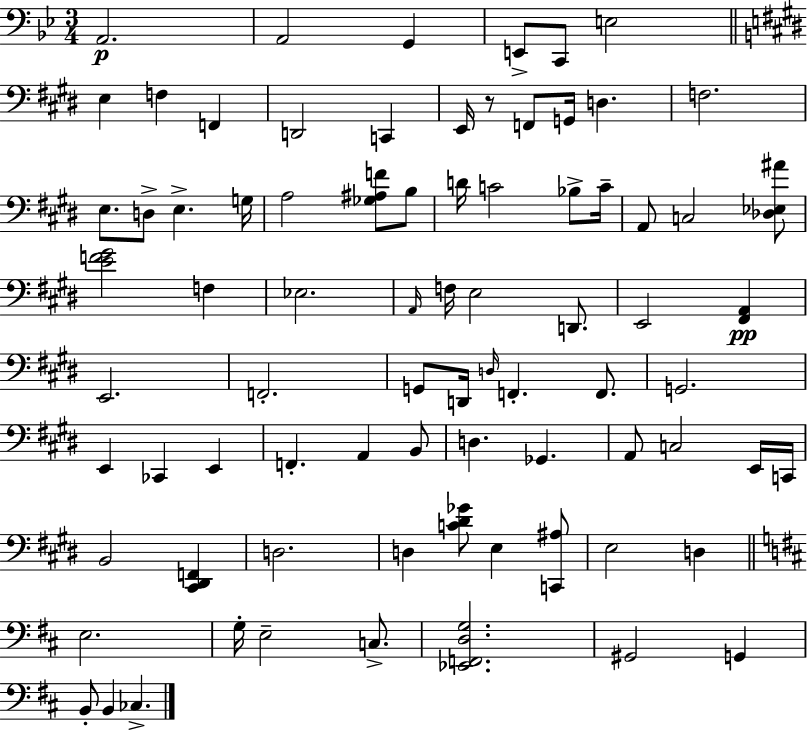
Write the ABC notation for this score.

X:1
T:
M:3/4
L:1/8
K:Bb clef=bass
!p!A,,6 | A,,4 G,,2 | !accent!=E,, C,, =E,4 ||
K:E clef=bass
E,2 =F,2 =F,,2 | =D,,4 =C,,2 | E,,/2 z =F,, =G,,/2 =D,3 | =F,6 |
E,3/2 !accent!=D, !accent!E,3 =G,/2 | A,4 [_G,^A,=F] B, | =D/2 =C4 !accent!_B, !tenuto!=C/2 | A,, =C,4 [_D,_E,^A] |
[E=FG]4 =F,2 | _E,6 | {A,,/2} =F,/2 E,4 =D,,3/2 | E,,4 !pp![F,,A,,]2 |
E,,6 | .=F,,6 | =G,, =D,,/2 {=D,/2} .=F,,3 =F,,3/2 | =G,,6 |
E,,2 _C,,2 E,,2 | .=F,,3 A,,2 B,, | =D,3 _G,,3 | A,, =C,4 E,,/2 =C,,/2 |
B,,4 [C,,D,,=F,,]2 | =D,6 | =D,2 [=C^D_G] E,2 [=C,,^A,] | E,4 =D,2 ||
K:D clef=bass
E,6 | .G,/2 !tenuto!E,4 !accent!=C,3/2 | [_E,,=F,,D,G,]6 | ^G,,4 =G,,2 |
.B,, B,,2 !accent!_C,3 |]